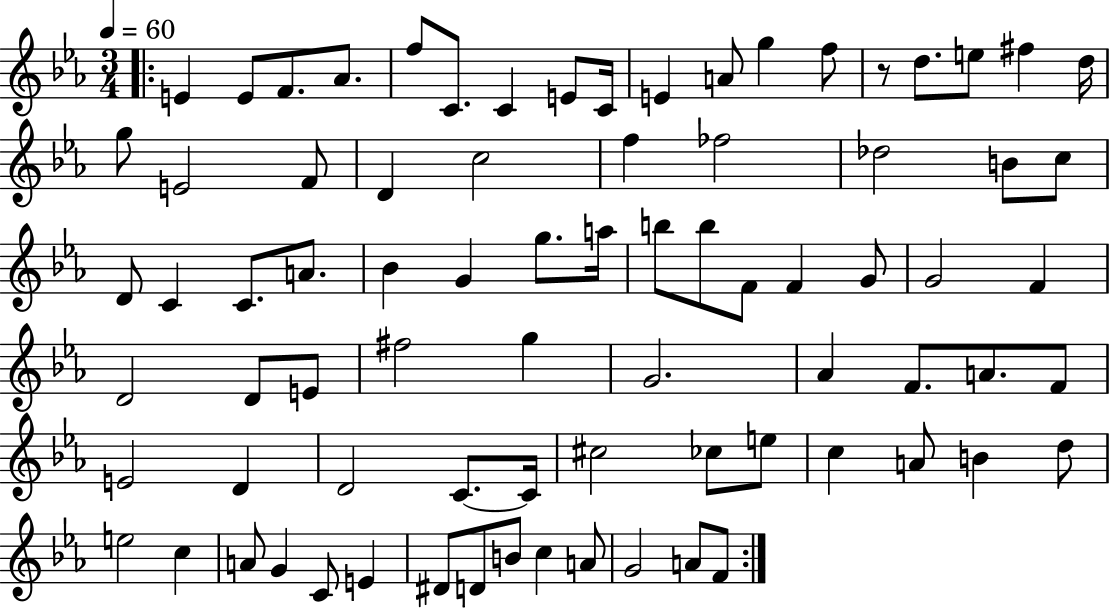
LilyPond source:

{
  \clef treble
  \numericTimeSignature
  \time 3/4
  \key ees \major
  \tempo 4 = 60
  \repeat volta 2 { \bar ".|:" e'4 e'8 f'8. aes'8. | f''8 c'8. c'4 e'8 c'16 | e'4 a'8 g''4 f''8 | r8 d''8. e''8 fis''4 d''16 | \break g''8 e'2 f'8 | d'4 c''2 | f''4 fes''2 | des''2 b'8 c''8 | \break d'8 c'4 c'8. a'8. | bes'4 g'4 g''8. a''16 | b''8 b''8 f'8 f'4 g'8 | g'2 f'4 | \break d'2 d'8 e'8 | fis''2 g''4 | g'2. | aes'4 f'8. a'8. f'8 | \break e'2 d'4 | d'2 c'8.~ c'16 | cis''2 ces''8 e''8 | c''4 a'8 b'4 d''8 | \break e''2 c''4 | a'8 g'4 c'8 e'4 | dis'8 d'8 b'8 c''4 a'8 | g'2 a'8 f'8 | \break }
}